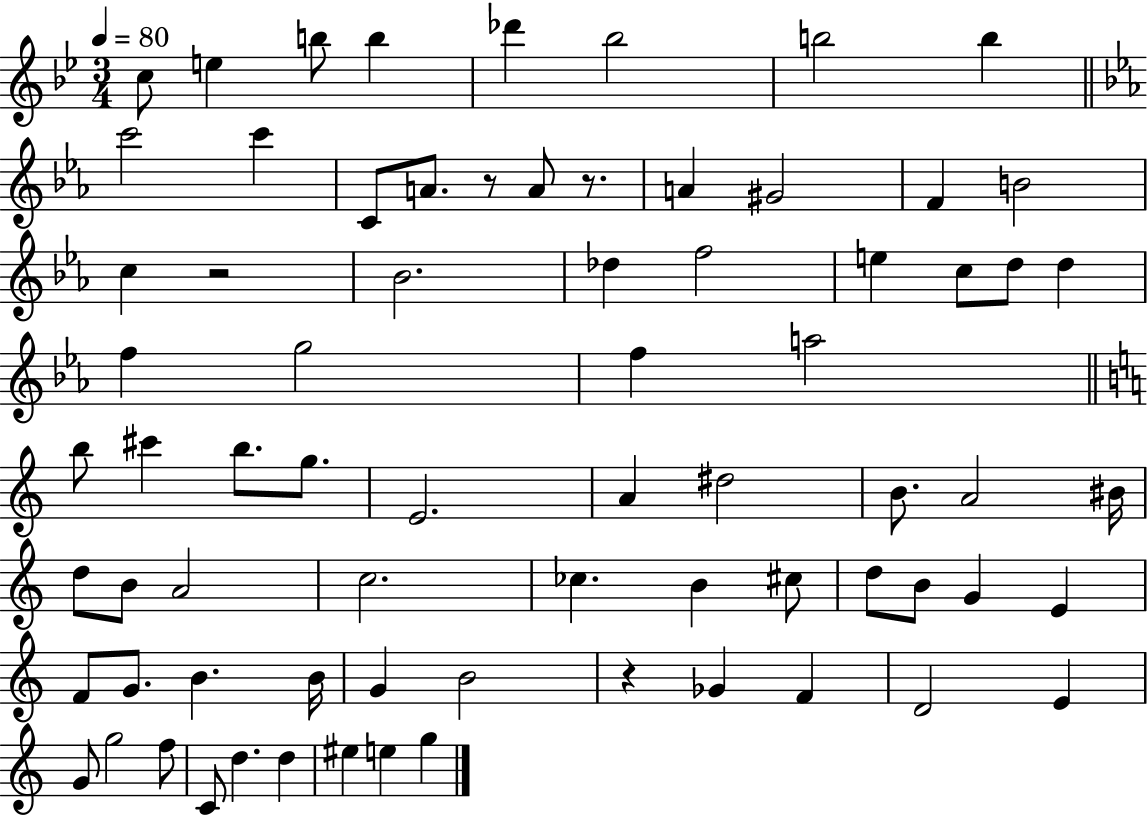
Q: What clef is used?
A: treble